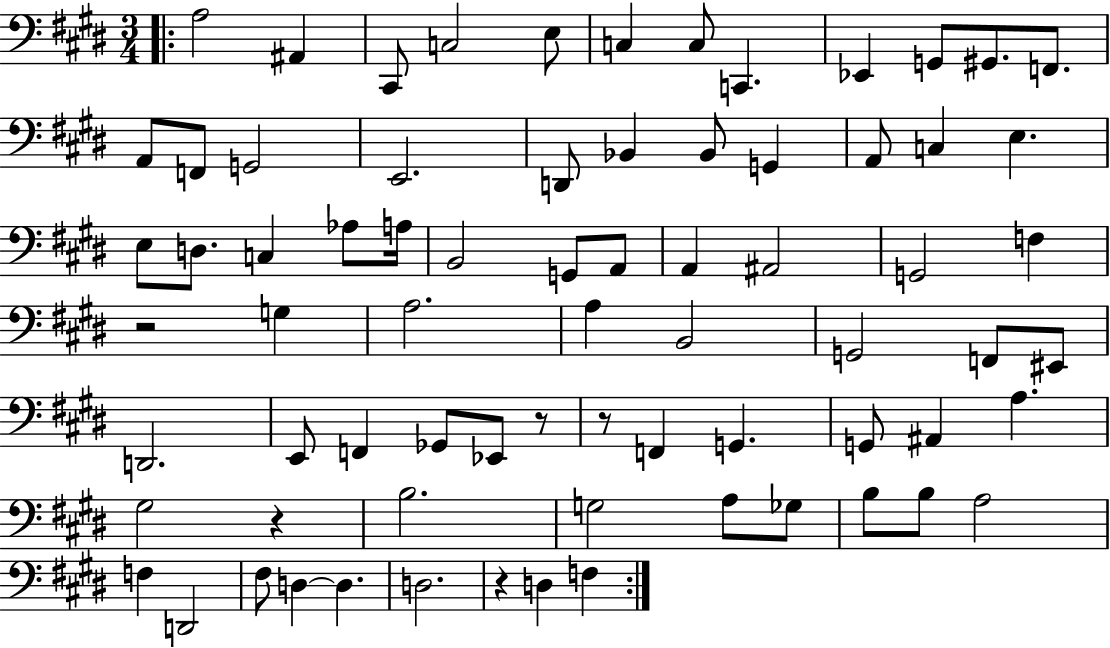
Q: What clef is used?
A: bass